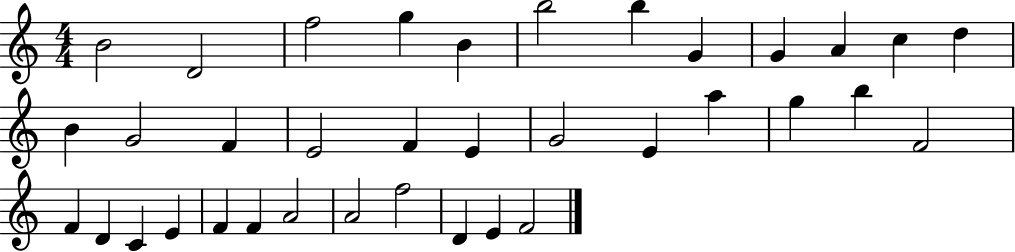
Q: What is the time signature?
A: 4/4